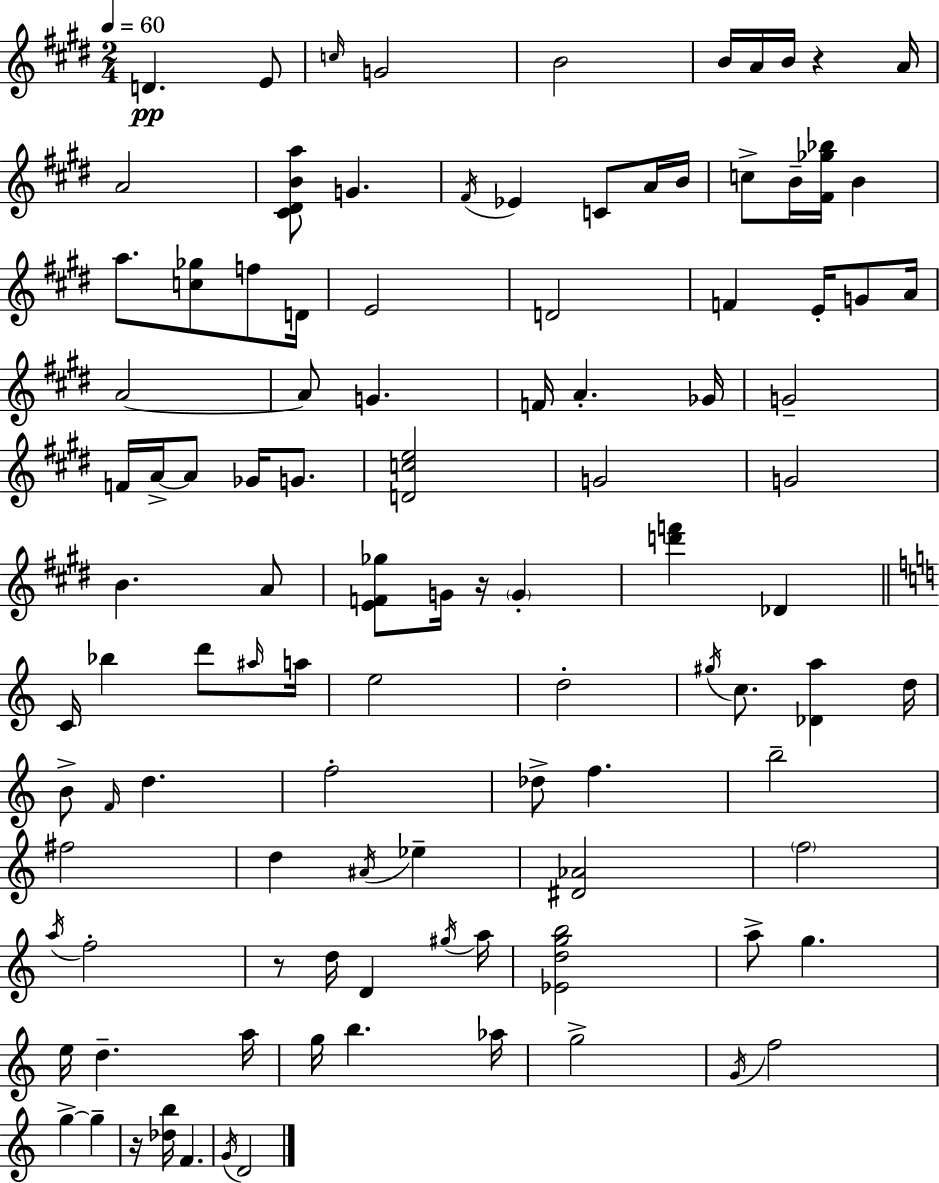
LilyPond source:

{
  \clef treble
  \numericTimeSignature
  \time 2/4
  \key e \major
  \tempo 4 = 60
  d'4.\pp e'8 | \grace { c''16 } g'2 | b'2 | b'16 a'16 b'16 r4 a'16 | \break a'2 | <cis' dis' b' a''>8 g'4. | \acciaccatura { fis'16 } ees'4 c'8 a'16 b'16 | c''8-> b'16-- <fis' ges'' bes''>16 b'4 | \break a''8. <c'' ges''>8 f''8 d'16 | e'2 | d'2 | f'4 e'16-. g'8 a'16 | \break a'2~ | a'8 g'4. | f'16 a'4.-. ges'16 | g'2-- | \break f'16 a'16->~ a'8 ges'16 g'8. | <d' c'' e''>2 | g'2 | g'2 | \break b'4. a'8 | <e' f' ges''>8 g'16 r16 \parenthesize g'4-. | <d''' f'''>4 des'4 | \bar "||" \break \key c \major c'16 bes''4 d'''8 \grace { ais''16 } a''16 | e''2 | d''2-. | \acciaccatura { gis''16 } c''8. <des' a''>4 d''16 | \break b'8-> \grace { f'16 } d''4. | f''2-. | des''8-> f''4. | b''2-- | \break fis''2 | d''4 \acciaccatura { ais'16 } ees''4-- | <dis' aes'>2 | \parenthesize f''2 | \break \acciaccatura { a''16 } f''2-. | r8 d''16 d'4 \acciaccatura { gis''16 } a''16 | <ees' d'' g'' b''>2 | a''8-> g''4. | \break e''16 d''4.-- a''16 | g''16 b''4. aes''16 | g''2-> | \acciaccatura { g'16 } f''2 | \break g''4->~ g''4-- | r16 <des'' b''>16 f'4. | \acciaccatura { g'16 } d'2 | \bar "|."
}